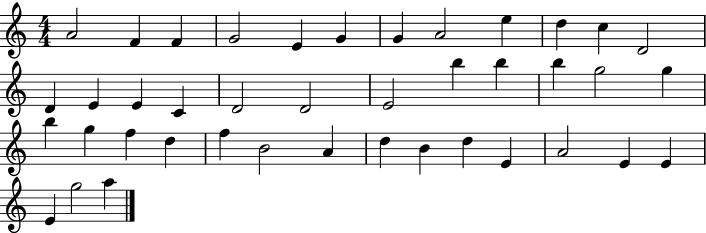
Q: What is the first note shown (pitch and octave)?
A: A4